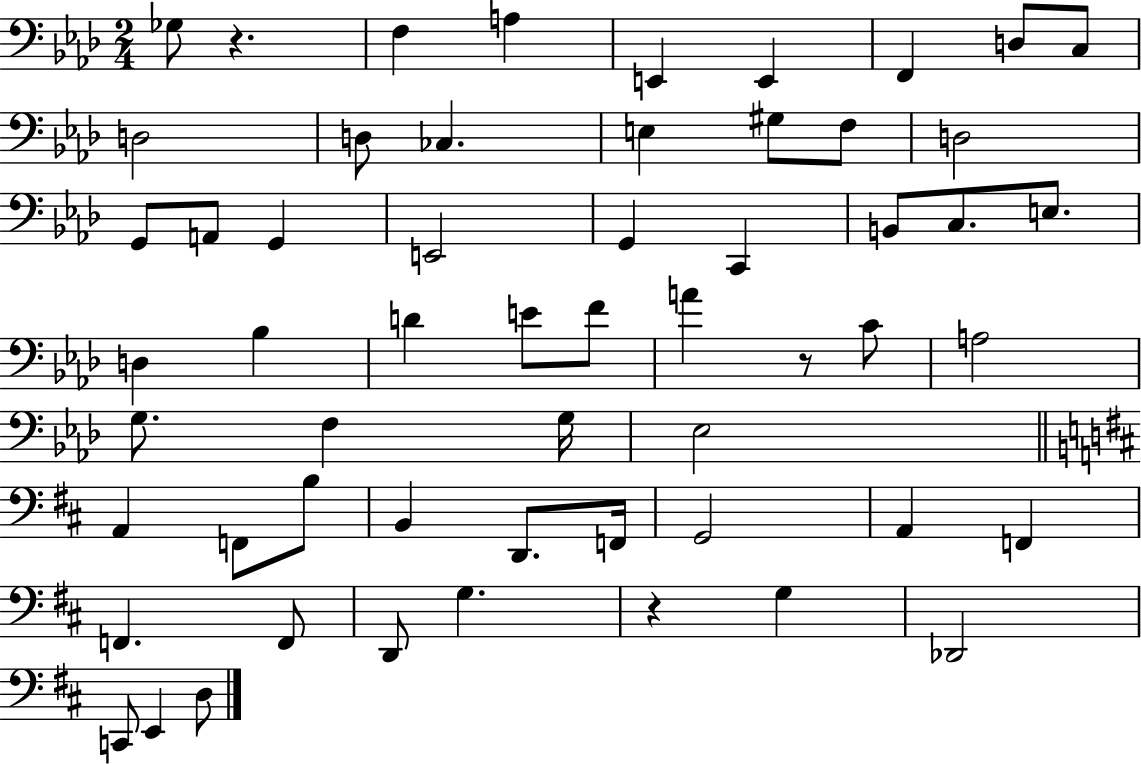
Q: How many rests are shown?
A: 3